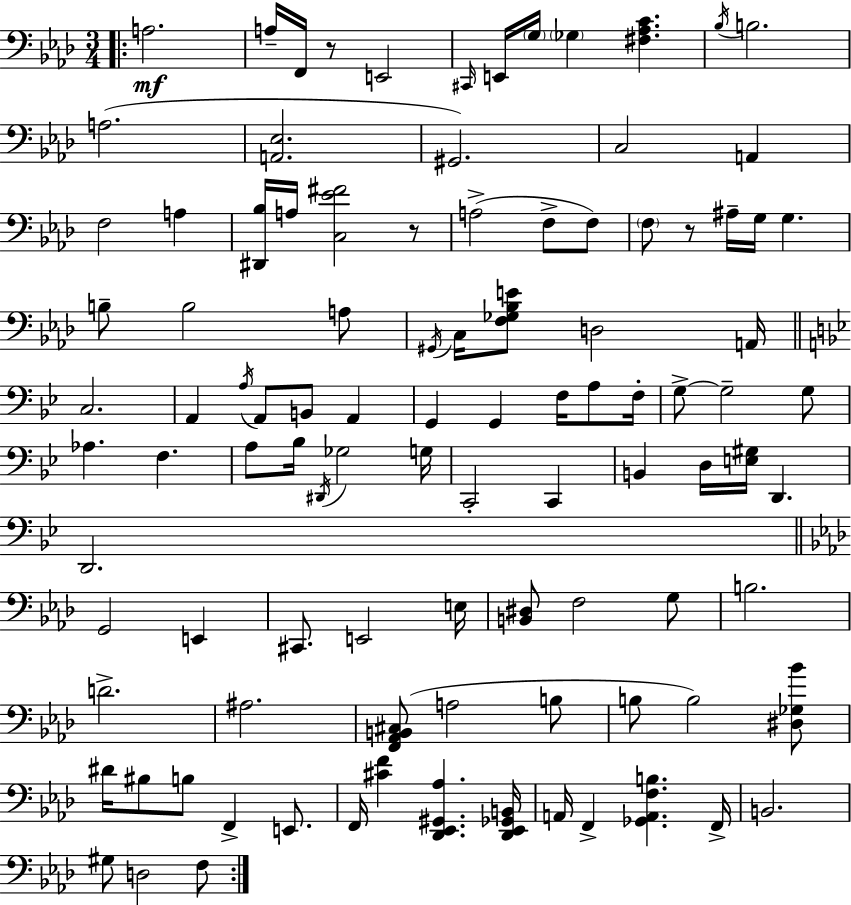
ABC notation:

X:1
T:
M:3/4
L:1/8
K:Fm clef=bass
|: !mf!=A,6 | !tenuto!=A,/2 F,,/2 z =E,,4 | {^C,,/2} =E,,/2 G,/2 _G,2 [^F,A,=C]3 | {/B,/2} =B,6 |
(=A,6 | [=A,,E,]6 | ^G,,6) | C,4 =A,,2 |
F,4 =A,2 | [^D,,B,]/2 =A,/2 [C,E^F]4 z | (!accent!=A,4 !accent!F, F,) | F, z !tenuto!^A,/2 G,/2 G,3 |
!tenuto!=B, =B,4 =A, | {/^G,,/2} C,/2 [F,_G,B,=E] =D,4 =A,,/2 ||
K:Bb clef=bass
C,6 | A,,2 {/A,/2} A,, =B,, A,,2 | G,,2 G,,2 F,/2 A, .F,/2 | !accent!G,- !tenuto!G,4 G, |
_A,3 F,3 | A, B,/2 {/^D,,/2} _G,4 =G,/2 | .C,,4 C,,2 | =B,,2 D,/2 [=E,^G,]/2 D,,3 |
D,,6 ||
K:Ab clef=bass
G,,4 =E,,2 | ^C,,3/2 =E,,4 =E,/2 | [=B,,^D,] F,4 G, | =B,6 |
!accent!=D6 | ^A,6 | ([F,,A,,=B,,^C,] =A,4 =B, | =B, =B,4) [^D,_G,_B] |
^D/2 ^B, =B, !accent!F,,2 =E,,3/2 | F,,/2 [^CF]2 [D,,E,,^G,,A,]3 [D,,E,,_G,,=B,,]/2 | =A,,/2 !accent!F,,2 [_G,,=A,,F,=B,]3 !accent!F,,/2 | =B,,6 |
^G, =D,4 F, :|